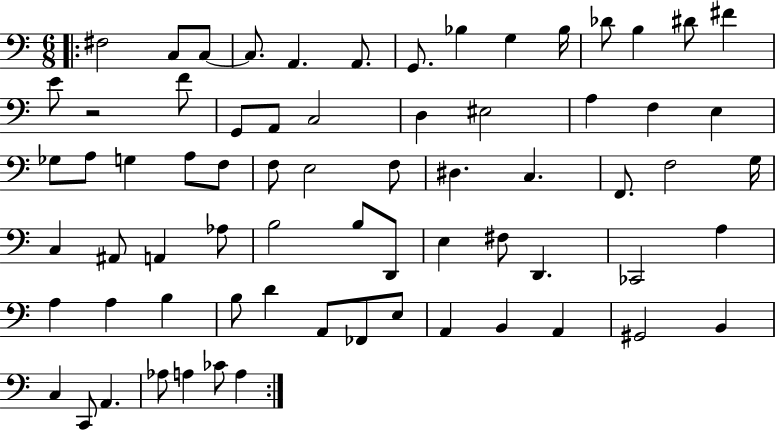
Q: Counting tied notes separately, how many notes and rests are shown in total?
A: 70